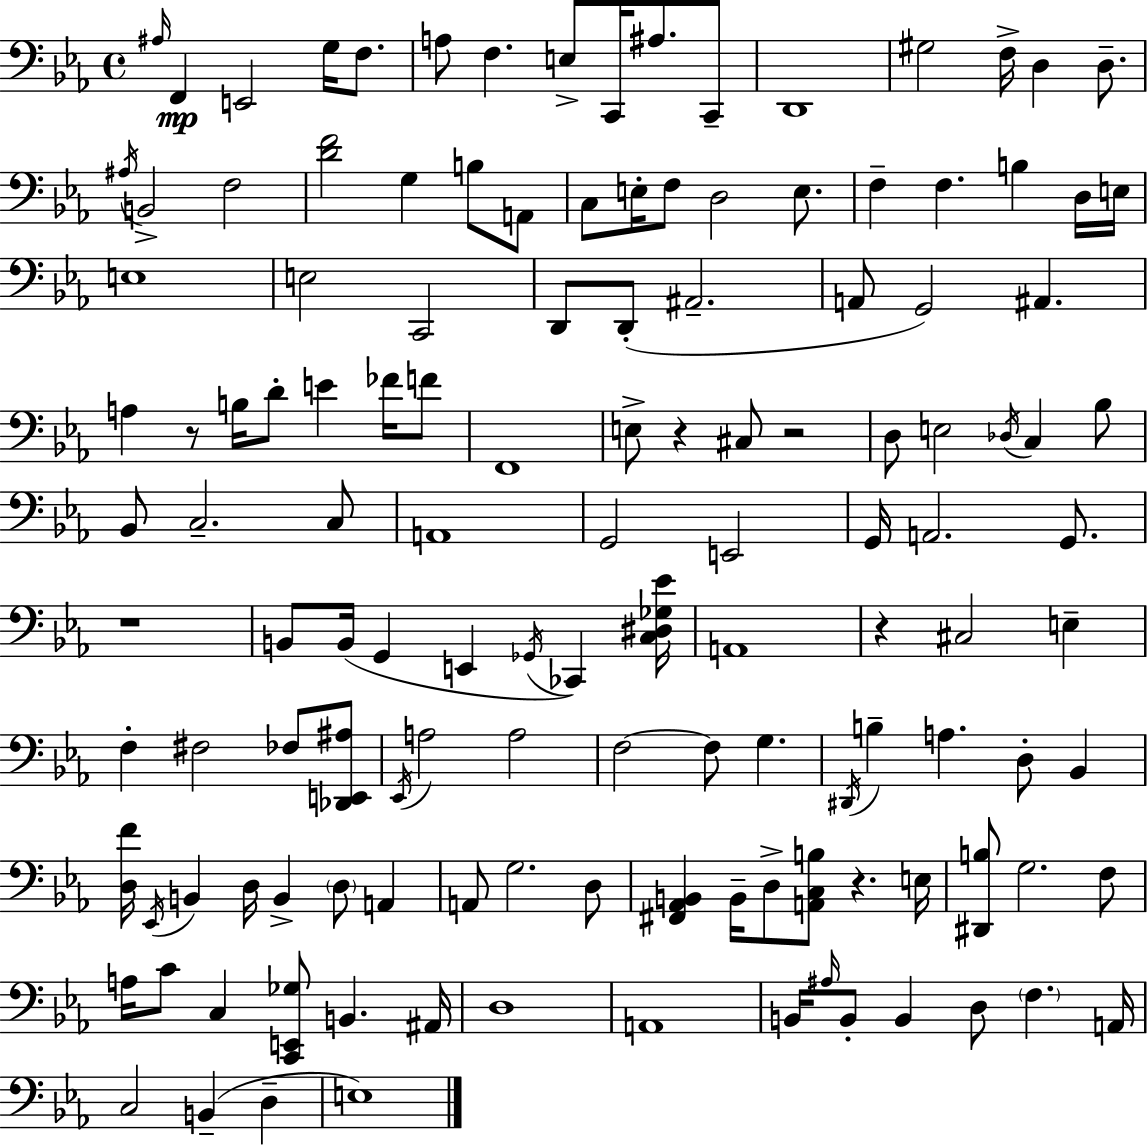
X:1
T:
M:C
L:1/8
K:Cm clef=bass
{^A,/2} !mp!F,,2 =E,,4 G,/2 F,3/2 | =A, F,3 !accent!=E, C,,/2 ^A,3/2 !tenuto!C,, | D,,8 | ^G,4 !accent!F,/2 D,2 !tenuto!D,3/2 |
{/^A,/2} !accent!=B,,4 F,4 | [DF]4 G,2 =B, =A,, | C, .=E,/2 F, D,4 =E,3/2 | !tenuto!F,2 F,3 =B,2 D,/2 =E,/2 |
=E,8 | =E,4 C,,4 | D,, (.D,, !tenuto!^A,,6 | =A,, G,,4) ^A,,3 |
=A,2 z =B,/2 .D =E2 _F/2 =F | F,,8 | !accent!=E, z2 ^C, z4 | D, =E,4 {/_D,/2} C,2 B, |
B,, !tenuto!C,6 C, | =A,,8 | G,,4 =E,,4 | G,,/2 =A,,6 G,,3/2 |
z8 | =B,, (=B,,/2 G,,2 =E,,2 {/_G,,/2} _C,,2) [=C,^D,_G,_E]/2 | =A,,8 | z2 ^C,4 !tenuto!=E,2 |
.F,2 ^F,4 _F, [_D,,=E,,^A,] | {/E,,/2} =A,4 =A,4 | F,4- F, G,3 | {/^D,,/2} !tenuto!=B,2 =A,3 .=D, _B,,2 |
[D,F]/2 {/E,,/2} =B,,2 D,/2 !accent!=B,,2 D, =A,,2 | =A,, G,6 D, | [^F,,A,,=B,,]2 !tenuto!=B,,/2 !accent!D, [=A,,C,=B,] z3 =E,/2 | [^D,,=B,] G,6 F, |
=A,/2 C C,2 [C,,=E,,_G,] =B,,3 ^A,,/2 | D,8 | =A,,8 | =B,,/2 {^A,/2} .=B,, =B,,2 D, F,3 =A,,/2 |
C,4 (!tenuto!=B,,2 !tenuto!D,2 | =E,8) |]